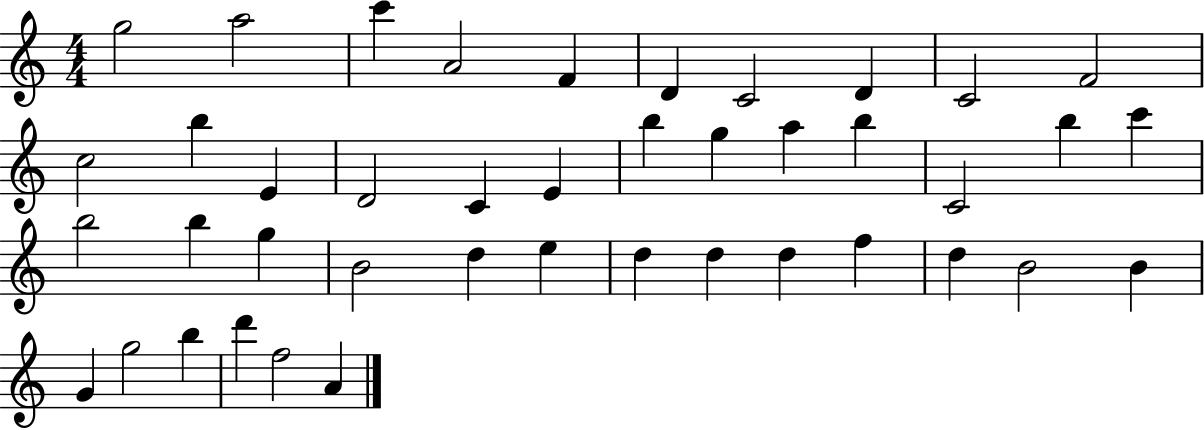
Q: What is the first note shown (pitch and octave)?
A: G5